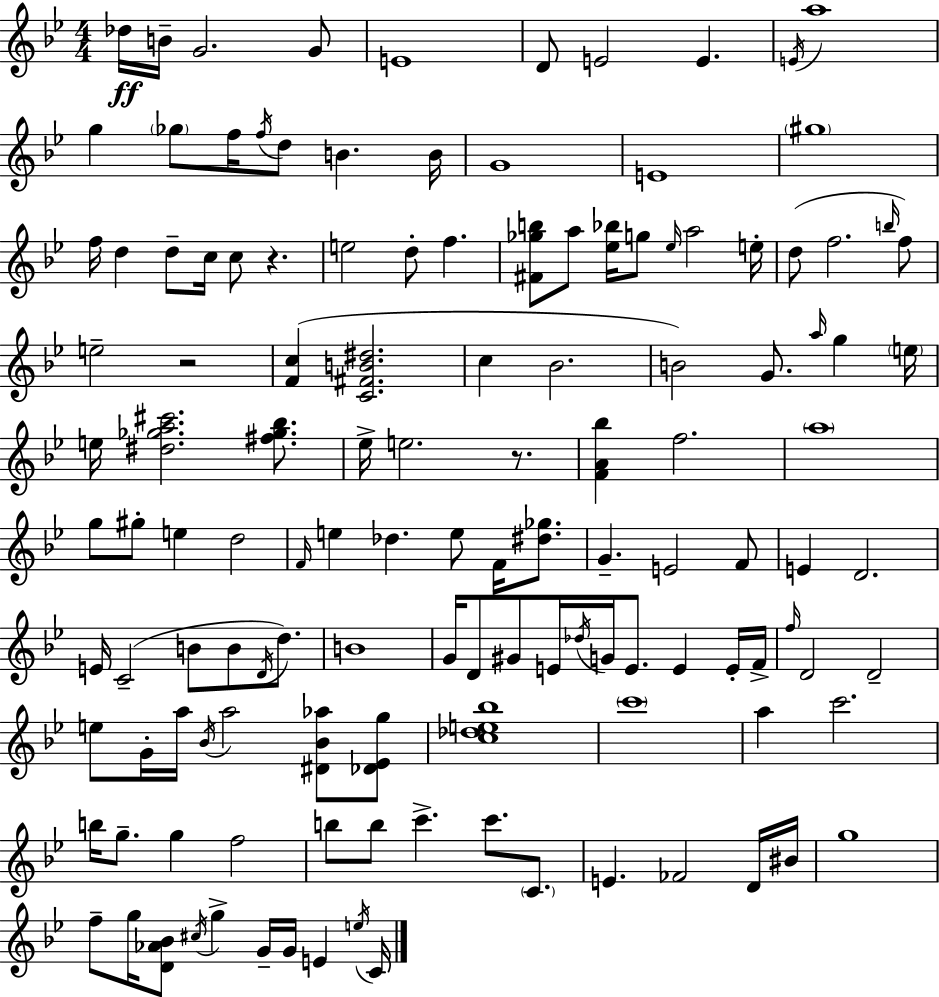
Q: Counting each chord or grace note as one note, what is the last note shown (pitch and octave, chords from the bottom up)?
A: C4